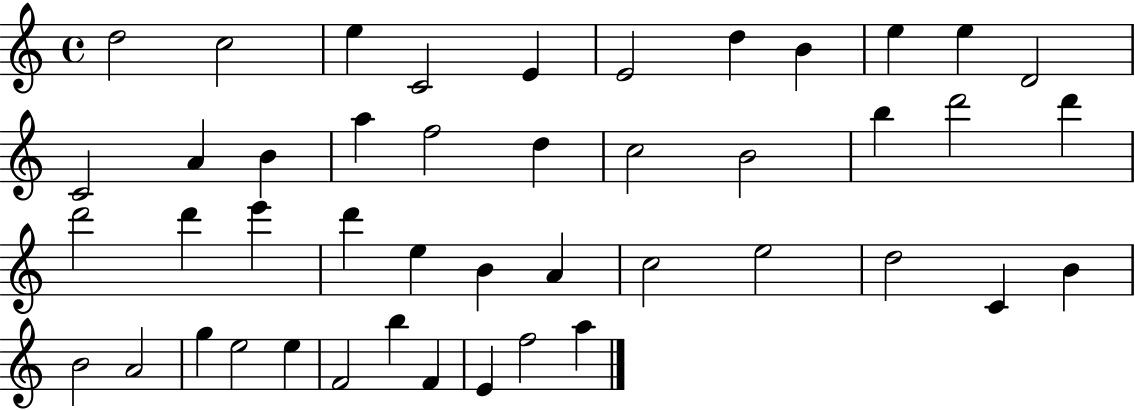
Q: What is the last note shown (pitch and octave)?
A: A5